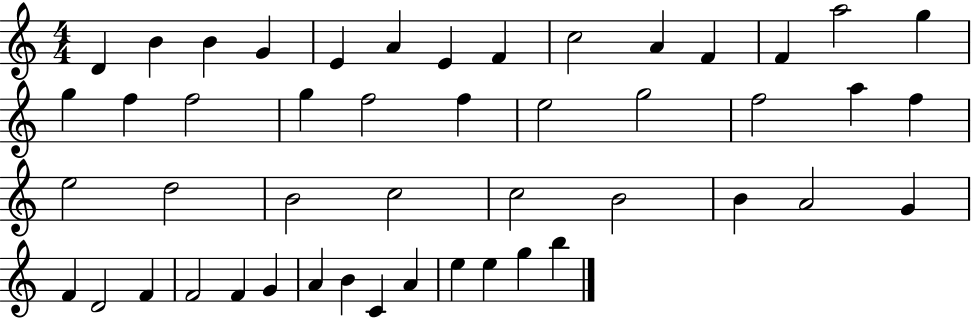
{
  \clef treble
  \numericTimeSignature
  \time 4/4
  \key c \major
  d'4 b'4 b'4 g'4 | e'4 a'4 e'4 f'4 | c''2 a'4 f'4 | f'4 a''2 g''4 | \break g''4 f''4 f''2 | g''4 f''2 f''4 | e''2 g''2 | f''2 a''4 f''4 | \break e''2 d''2 | b'2 c''2 | c''2 b'2 | b'4 a'2 g'4 | \break f'4 d'2 f'4 | f'2 f'4 g'4 | a'4 b'4 c'4 a'4 | e''4 e''4 g''4 b''4 | \break \bar "|."
}